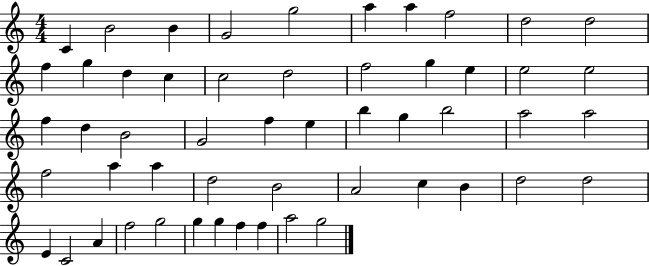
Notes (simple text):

C4/q B4/h B4/q G4/h G5/h A5/q A5/q F5/h D5/h D5/h F5/q G5/q D5/q C5/q C5/h D5/h F5/h G5/q E5/q E5/h E5/h F5/q D5/q B4/h G4/h F5/q E5/q B5/q G5/q B5/h A5/h A5/h F5/h A5/q A5/q D5/h B4/h A4/h C5/q B4/q D5/h D5/h E4/q C4/h A4/q F5/h G5/h G5/q G5/q F5/q F5/q A5/h G5/h